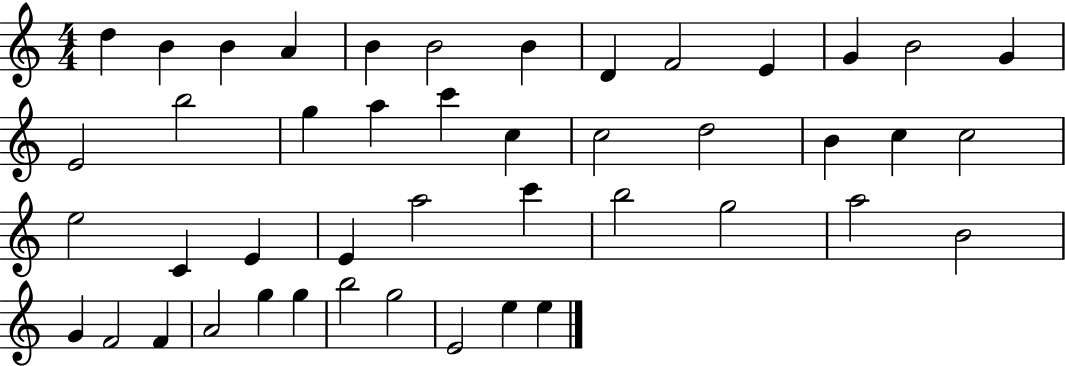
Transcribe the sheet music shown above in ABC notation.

X:1
T:
M:4/4
L:1/8
K:C
d2 B2 B2 A2 | B2 B4 B2 | D2 F4 E2 | G2 B4 G2 |
E4 b4 | g2 a2 c'2 c2 | c4 d4 | B2 c2 c4 |
e4 C2 E2 | E2 a4 c'2 | b4 g4 | a4 B4 |
G2 F4 F2 | A4 g2 g2 | b4 g4 | E4 e2 e2 |]